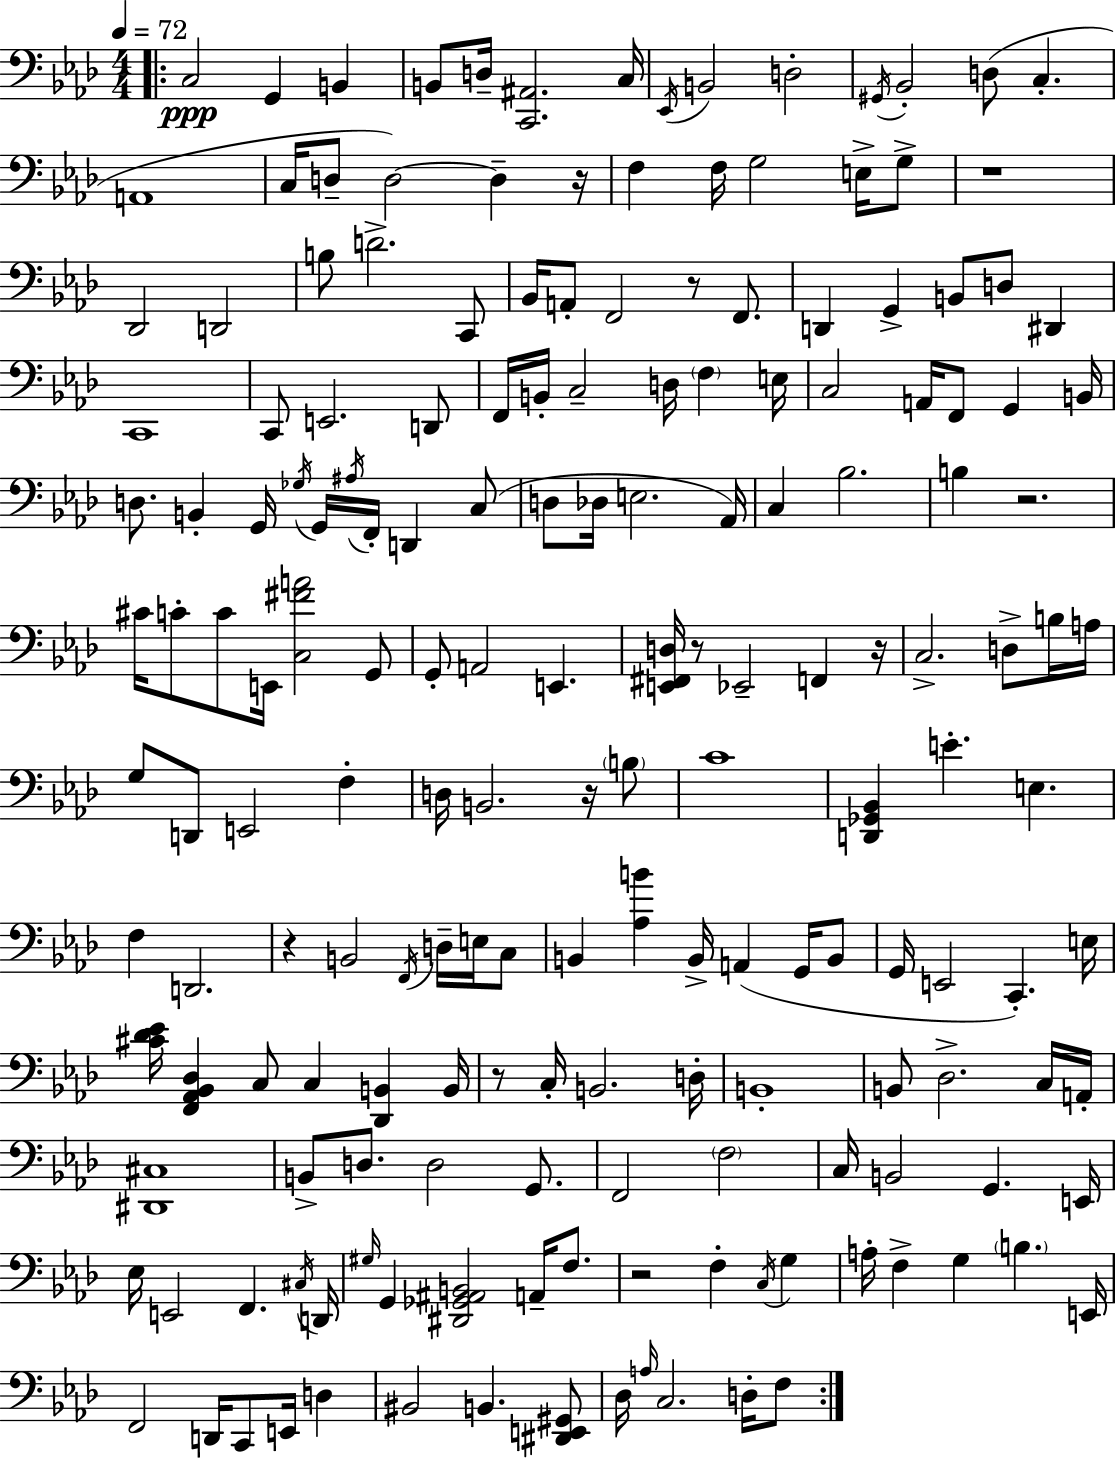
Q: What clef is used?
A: bass